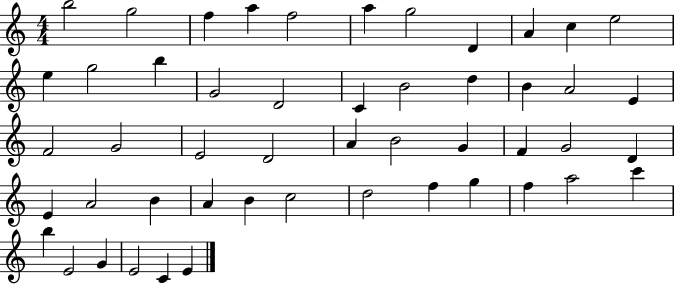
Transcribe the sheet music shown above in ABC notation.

X:1
T:
M:4/4
L:1/8
K:C
b4 g4 | f2 a2 f4 | a2 g4 D2 | A2 c2 e4 |
e2 g4 b2 | G4 D4 | C2 B4 d2 | B2 A4 E2 |
F4 G4 | E4 D4 | A2 B4 G2 | F2 G4 D2 |
E2 A4 B2 | A2 B2 c4 | d4 f2 g2 | f2 a4 c'2 |
b2 E4 G2 | E4 C2 E2 |]